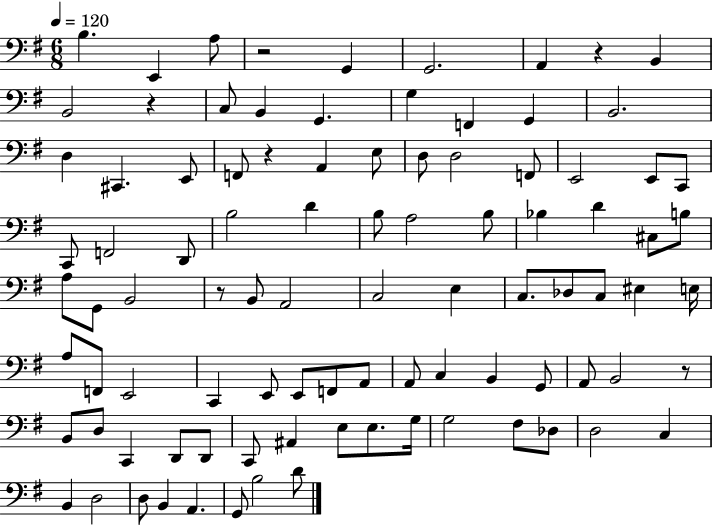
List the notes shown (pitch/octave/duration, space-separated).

B3/q. E2/q A3/e R/h G2/q G2/h. A2/q R/q B2/q B2/h R/q C3/e B2/q G2/q. G3/q F2/q G2/q B2/h. D3/q C#2/q. E2/e F2/e R/q A2/q E3/e D3/e D3/h F2/e E2/h E2/e C2/e C2/e F2/h D2/e B3/h D4/q B3/e A3/h B3/e Bb3/q D4/q C#3/e B3/e A3/e G2/e B2/h R/e B2/e A2/h C3/h E3/q C3/e. Db3/e C3/e E#3/q E3/s A3/e F2/e E2/h C2/q E2/e E2/e F2/e A2/e A2/e C3/q B2/q G2/e A2/e B2/h R/e B2/e D3/e C2/q D2/e D2/e C2/e A#2/q E3/e E3/e. G3/s G3/h F#3/e Db3/e D3/h C3/q B2/q D3/h D3/e B2/q A2/q. G2/e B3/h D4/e